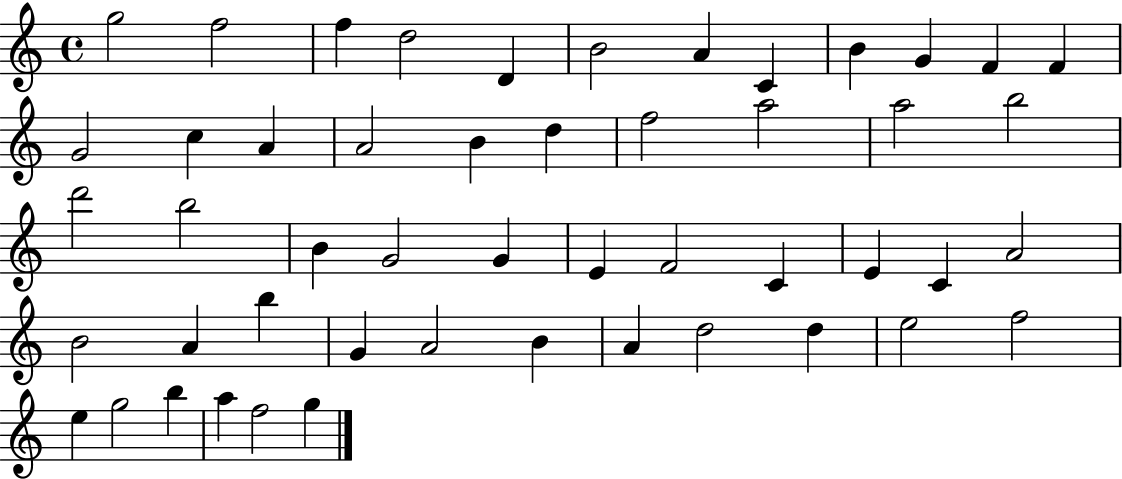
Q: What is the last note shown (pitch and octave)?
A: G5